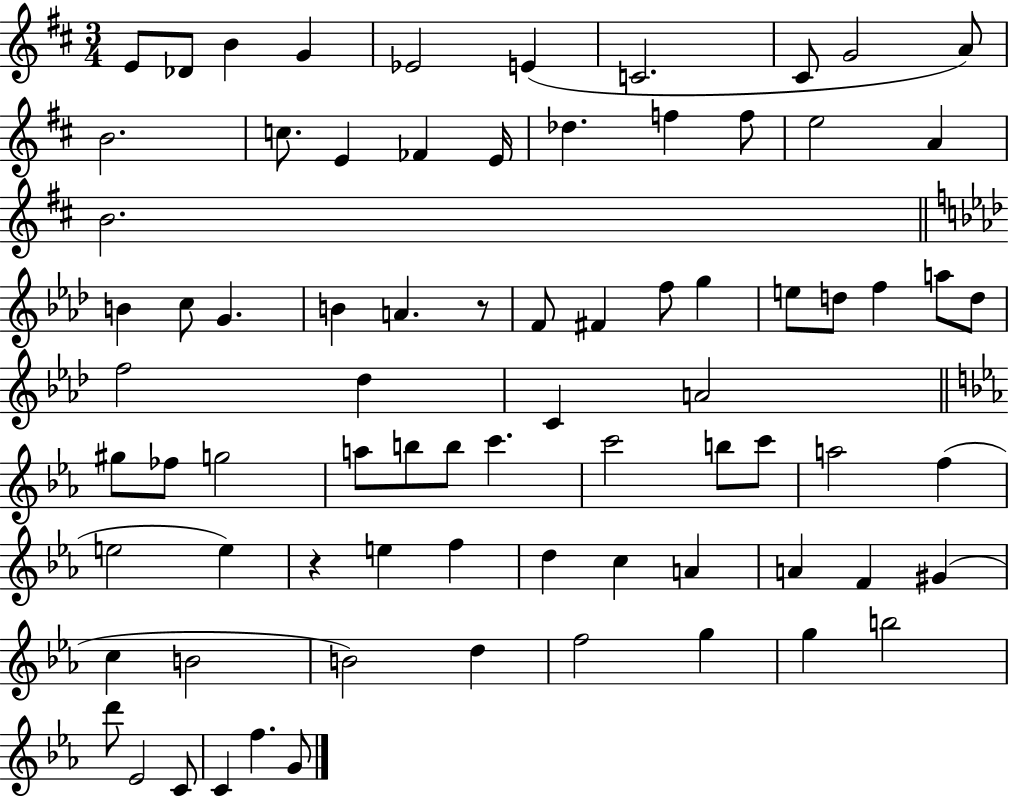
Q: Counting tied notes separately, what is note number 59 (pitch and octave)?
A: A4